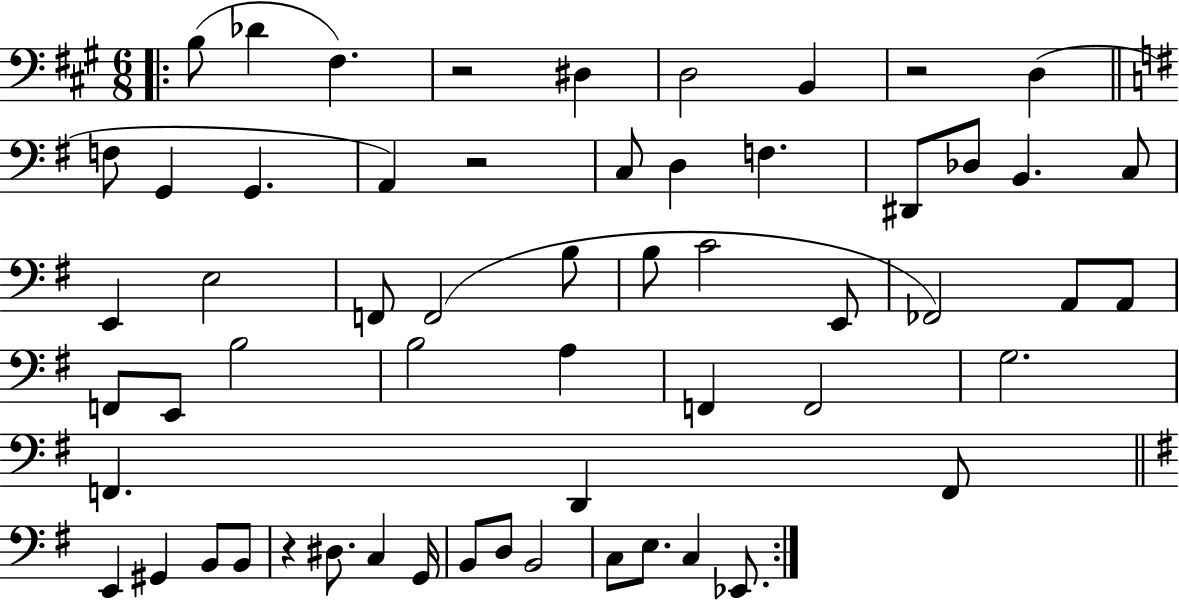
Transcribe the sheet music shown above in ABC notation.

X:1
T:
M:6/8
L:1/8
K:A clef=bass
|: (B, _D2 F,3) | z4 ^D,2 | D,4 B,,2 | z4 (D,2 ||
K:Em clef=bass
=F, G,,2 G,,3 | A,,2) z4 | C, D,2 =F,3 | ^D,, _D, B,,3 C, |
E,,2 E,4 | =F,, (=F,,4 B, | B, C4 E,, | _F,,4) A,, A,, |
=F,, E,, B,4 | B,4 A,2 | =F,,2 =F,,4 | G,6 |
=F,,3 D,,2 =F,, ||
K:G clef=bass
E,,2 ^G,,2 B,, B,, | z2 ^D,3/2 C,2 G,,/2 | B,, D, B,,4 | C, E,3/2 C,2 _E,,3/2 :|